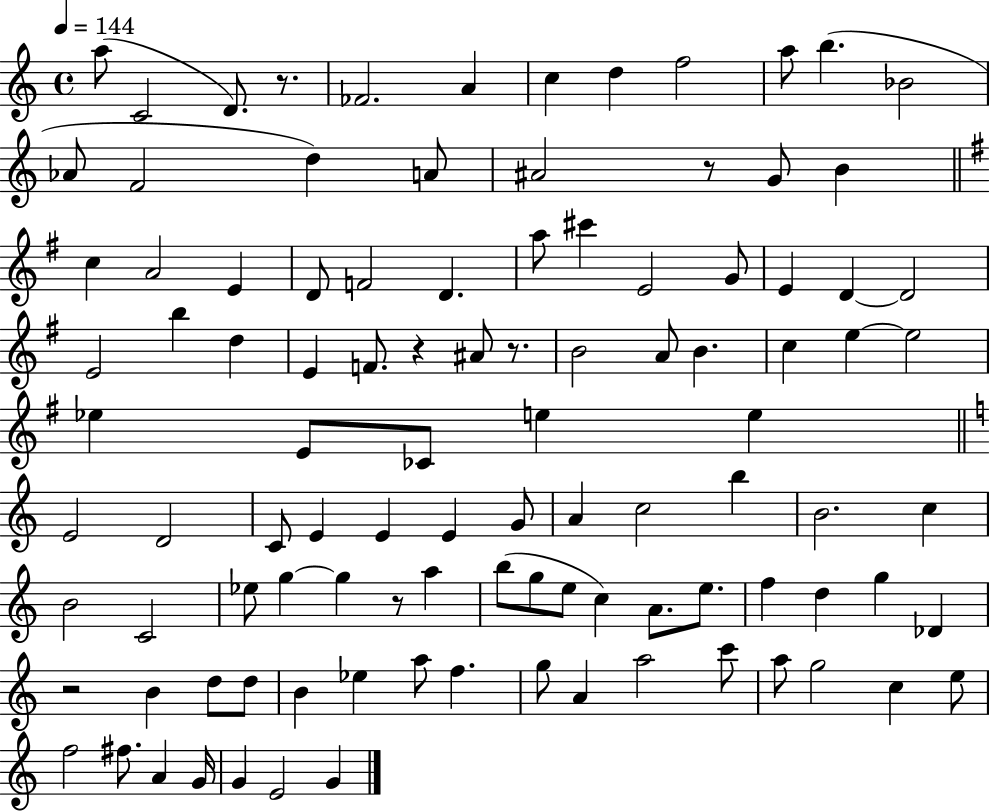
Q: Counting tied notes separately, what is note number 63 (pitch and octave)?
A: Eb5